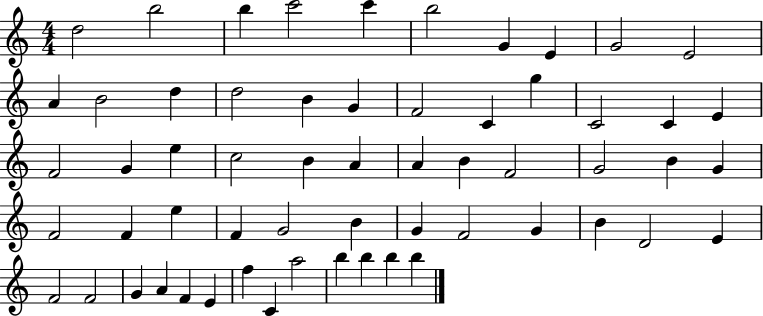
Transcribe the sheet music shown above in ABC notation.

X:1
T:
M:4/4
L:1/8
K:C
d4 b4 | b2 c'4 c'2 | b4 G2 E2 | G4 E4 |
A2 B4 d2 | d4 B2 G2 | F4 C2 g2 | C4 C2 E2 |
F4 G2 e2 | c4 B2 A2 | A2 B2 F4 | G4 B2 G2 |
F4 F2 e2 | F2 G4 B2 | G2 F4 G2 | B2 D4 E2 |
F4 F4 | G2 A2 F2 E2 | f2 C2 a4 | b2 b2 b2 b2 |]